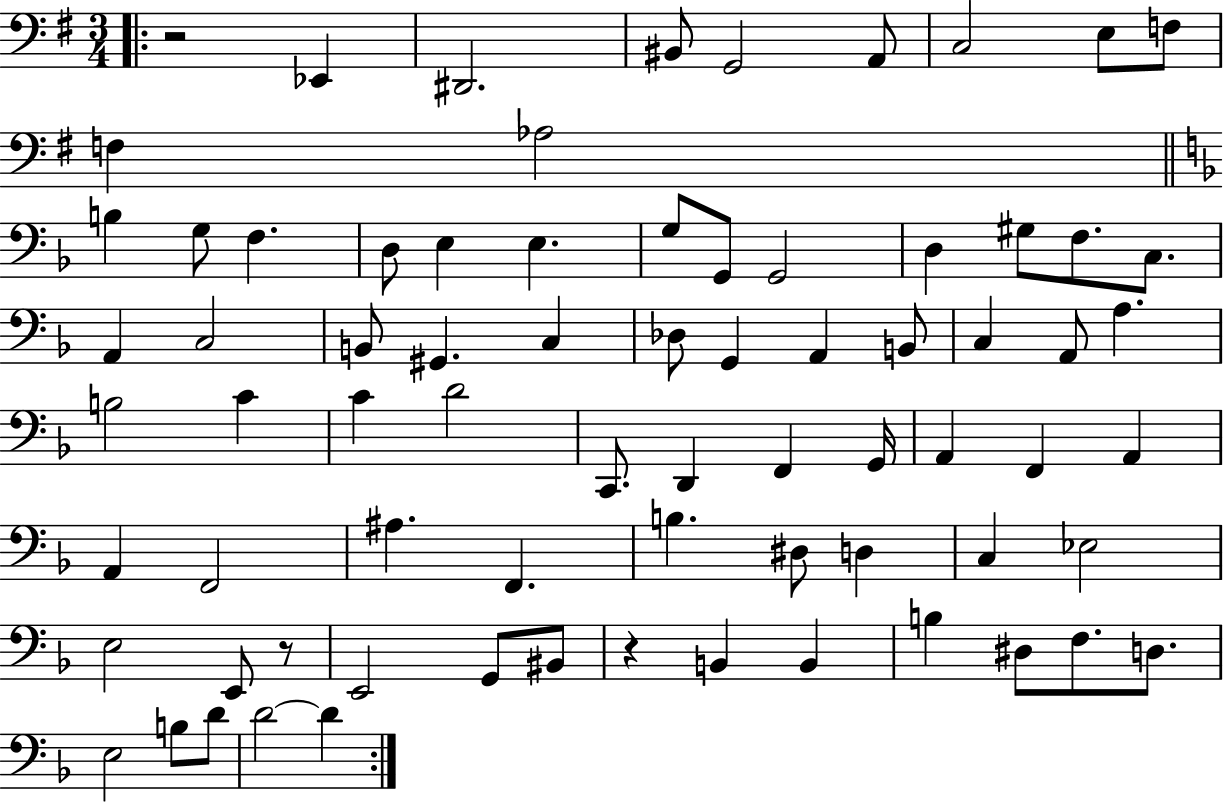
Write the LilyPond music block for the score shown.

{
  \clef bass
  \numericTimeSignature
  \time 3/4
  \key g \major
  \repeat volta 2 { \bar ".|:" r2 ees,4 | dis,2. | bis,8 g,2 a,8 | c2 e8 f8 | \break f4 aes2 | \bar "||" \break \key d \minor b4 g8 f4. | d8 e4 e4. | g8 g,8 g,2 | d4 gis8 f8. c8. | \break a,4 c2 | b,8 gis,4. c4 | des8 g,4 a,4 b,8 | c4 a,8 a4. | \break b2 c'4 | c'4 d'2 | c,8. d,4 f,4 g,16 | a,4 f,4 a,4 | \break a,4 f,2 | ais4. f,4. | b4. dis8 d4 | c4 ees2 | \break e2 e,8 r8 | e,2 g,8 bis,8 | r4 b,4 b,4 | b4 dis8 f8. d8. | \break e2 b8 d'8 | d'2~ d'4 | }
}